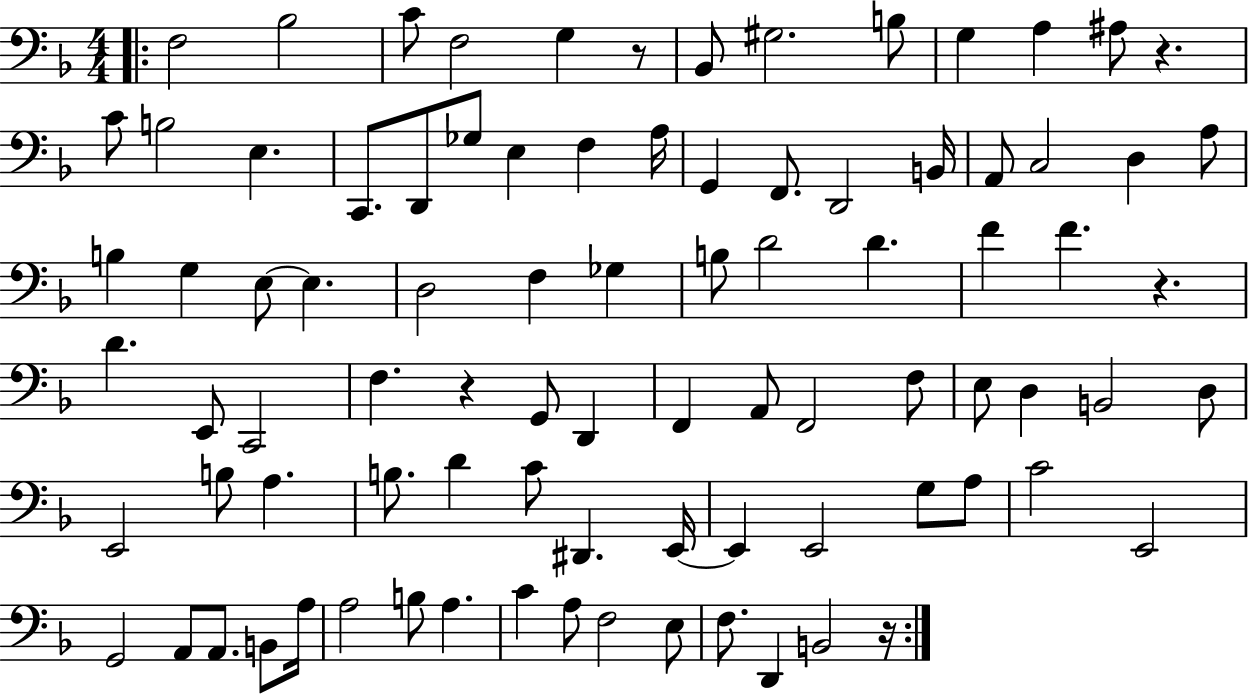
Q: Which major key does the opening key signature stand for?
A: F major